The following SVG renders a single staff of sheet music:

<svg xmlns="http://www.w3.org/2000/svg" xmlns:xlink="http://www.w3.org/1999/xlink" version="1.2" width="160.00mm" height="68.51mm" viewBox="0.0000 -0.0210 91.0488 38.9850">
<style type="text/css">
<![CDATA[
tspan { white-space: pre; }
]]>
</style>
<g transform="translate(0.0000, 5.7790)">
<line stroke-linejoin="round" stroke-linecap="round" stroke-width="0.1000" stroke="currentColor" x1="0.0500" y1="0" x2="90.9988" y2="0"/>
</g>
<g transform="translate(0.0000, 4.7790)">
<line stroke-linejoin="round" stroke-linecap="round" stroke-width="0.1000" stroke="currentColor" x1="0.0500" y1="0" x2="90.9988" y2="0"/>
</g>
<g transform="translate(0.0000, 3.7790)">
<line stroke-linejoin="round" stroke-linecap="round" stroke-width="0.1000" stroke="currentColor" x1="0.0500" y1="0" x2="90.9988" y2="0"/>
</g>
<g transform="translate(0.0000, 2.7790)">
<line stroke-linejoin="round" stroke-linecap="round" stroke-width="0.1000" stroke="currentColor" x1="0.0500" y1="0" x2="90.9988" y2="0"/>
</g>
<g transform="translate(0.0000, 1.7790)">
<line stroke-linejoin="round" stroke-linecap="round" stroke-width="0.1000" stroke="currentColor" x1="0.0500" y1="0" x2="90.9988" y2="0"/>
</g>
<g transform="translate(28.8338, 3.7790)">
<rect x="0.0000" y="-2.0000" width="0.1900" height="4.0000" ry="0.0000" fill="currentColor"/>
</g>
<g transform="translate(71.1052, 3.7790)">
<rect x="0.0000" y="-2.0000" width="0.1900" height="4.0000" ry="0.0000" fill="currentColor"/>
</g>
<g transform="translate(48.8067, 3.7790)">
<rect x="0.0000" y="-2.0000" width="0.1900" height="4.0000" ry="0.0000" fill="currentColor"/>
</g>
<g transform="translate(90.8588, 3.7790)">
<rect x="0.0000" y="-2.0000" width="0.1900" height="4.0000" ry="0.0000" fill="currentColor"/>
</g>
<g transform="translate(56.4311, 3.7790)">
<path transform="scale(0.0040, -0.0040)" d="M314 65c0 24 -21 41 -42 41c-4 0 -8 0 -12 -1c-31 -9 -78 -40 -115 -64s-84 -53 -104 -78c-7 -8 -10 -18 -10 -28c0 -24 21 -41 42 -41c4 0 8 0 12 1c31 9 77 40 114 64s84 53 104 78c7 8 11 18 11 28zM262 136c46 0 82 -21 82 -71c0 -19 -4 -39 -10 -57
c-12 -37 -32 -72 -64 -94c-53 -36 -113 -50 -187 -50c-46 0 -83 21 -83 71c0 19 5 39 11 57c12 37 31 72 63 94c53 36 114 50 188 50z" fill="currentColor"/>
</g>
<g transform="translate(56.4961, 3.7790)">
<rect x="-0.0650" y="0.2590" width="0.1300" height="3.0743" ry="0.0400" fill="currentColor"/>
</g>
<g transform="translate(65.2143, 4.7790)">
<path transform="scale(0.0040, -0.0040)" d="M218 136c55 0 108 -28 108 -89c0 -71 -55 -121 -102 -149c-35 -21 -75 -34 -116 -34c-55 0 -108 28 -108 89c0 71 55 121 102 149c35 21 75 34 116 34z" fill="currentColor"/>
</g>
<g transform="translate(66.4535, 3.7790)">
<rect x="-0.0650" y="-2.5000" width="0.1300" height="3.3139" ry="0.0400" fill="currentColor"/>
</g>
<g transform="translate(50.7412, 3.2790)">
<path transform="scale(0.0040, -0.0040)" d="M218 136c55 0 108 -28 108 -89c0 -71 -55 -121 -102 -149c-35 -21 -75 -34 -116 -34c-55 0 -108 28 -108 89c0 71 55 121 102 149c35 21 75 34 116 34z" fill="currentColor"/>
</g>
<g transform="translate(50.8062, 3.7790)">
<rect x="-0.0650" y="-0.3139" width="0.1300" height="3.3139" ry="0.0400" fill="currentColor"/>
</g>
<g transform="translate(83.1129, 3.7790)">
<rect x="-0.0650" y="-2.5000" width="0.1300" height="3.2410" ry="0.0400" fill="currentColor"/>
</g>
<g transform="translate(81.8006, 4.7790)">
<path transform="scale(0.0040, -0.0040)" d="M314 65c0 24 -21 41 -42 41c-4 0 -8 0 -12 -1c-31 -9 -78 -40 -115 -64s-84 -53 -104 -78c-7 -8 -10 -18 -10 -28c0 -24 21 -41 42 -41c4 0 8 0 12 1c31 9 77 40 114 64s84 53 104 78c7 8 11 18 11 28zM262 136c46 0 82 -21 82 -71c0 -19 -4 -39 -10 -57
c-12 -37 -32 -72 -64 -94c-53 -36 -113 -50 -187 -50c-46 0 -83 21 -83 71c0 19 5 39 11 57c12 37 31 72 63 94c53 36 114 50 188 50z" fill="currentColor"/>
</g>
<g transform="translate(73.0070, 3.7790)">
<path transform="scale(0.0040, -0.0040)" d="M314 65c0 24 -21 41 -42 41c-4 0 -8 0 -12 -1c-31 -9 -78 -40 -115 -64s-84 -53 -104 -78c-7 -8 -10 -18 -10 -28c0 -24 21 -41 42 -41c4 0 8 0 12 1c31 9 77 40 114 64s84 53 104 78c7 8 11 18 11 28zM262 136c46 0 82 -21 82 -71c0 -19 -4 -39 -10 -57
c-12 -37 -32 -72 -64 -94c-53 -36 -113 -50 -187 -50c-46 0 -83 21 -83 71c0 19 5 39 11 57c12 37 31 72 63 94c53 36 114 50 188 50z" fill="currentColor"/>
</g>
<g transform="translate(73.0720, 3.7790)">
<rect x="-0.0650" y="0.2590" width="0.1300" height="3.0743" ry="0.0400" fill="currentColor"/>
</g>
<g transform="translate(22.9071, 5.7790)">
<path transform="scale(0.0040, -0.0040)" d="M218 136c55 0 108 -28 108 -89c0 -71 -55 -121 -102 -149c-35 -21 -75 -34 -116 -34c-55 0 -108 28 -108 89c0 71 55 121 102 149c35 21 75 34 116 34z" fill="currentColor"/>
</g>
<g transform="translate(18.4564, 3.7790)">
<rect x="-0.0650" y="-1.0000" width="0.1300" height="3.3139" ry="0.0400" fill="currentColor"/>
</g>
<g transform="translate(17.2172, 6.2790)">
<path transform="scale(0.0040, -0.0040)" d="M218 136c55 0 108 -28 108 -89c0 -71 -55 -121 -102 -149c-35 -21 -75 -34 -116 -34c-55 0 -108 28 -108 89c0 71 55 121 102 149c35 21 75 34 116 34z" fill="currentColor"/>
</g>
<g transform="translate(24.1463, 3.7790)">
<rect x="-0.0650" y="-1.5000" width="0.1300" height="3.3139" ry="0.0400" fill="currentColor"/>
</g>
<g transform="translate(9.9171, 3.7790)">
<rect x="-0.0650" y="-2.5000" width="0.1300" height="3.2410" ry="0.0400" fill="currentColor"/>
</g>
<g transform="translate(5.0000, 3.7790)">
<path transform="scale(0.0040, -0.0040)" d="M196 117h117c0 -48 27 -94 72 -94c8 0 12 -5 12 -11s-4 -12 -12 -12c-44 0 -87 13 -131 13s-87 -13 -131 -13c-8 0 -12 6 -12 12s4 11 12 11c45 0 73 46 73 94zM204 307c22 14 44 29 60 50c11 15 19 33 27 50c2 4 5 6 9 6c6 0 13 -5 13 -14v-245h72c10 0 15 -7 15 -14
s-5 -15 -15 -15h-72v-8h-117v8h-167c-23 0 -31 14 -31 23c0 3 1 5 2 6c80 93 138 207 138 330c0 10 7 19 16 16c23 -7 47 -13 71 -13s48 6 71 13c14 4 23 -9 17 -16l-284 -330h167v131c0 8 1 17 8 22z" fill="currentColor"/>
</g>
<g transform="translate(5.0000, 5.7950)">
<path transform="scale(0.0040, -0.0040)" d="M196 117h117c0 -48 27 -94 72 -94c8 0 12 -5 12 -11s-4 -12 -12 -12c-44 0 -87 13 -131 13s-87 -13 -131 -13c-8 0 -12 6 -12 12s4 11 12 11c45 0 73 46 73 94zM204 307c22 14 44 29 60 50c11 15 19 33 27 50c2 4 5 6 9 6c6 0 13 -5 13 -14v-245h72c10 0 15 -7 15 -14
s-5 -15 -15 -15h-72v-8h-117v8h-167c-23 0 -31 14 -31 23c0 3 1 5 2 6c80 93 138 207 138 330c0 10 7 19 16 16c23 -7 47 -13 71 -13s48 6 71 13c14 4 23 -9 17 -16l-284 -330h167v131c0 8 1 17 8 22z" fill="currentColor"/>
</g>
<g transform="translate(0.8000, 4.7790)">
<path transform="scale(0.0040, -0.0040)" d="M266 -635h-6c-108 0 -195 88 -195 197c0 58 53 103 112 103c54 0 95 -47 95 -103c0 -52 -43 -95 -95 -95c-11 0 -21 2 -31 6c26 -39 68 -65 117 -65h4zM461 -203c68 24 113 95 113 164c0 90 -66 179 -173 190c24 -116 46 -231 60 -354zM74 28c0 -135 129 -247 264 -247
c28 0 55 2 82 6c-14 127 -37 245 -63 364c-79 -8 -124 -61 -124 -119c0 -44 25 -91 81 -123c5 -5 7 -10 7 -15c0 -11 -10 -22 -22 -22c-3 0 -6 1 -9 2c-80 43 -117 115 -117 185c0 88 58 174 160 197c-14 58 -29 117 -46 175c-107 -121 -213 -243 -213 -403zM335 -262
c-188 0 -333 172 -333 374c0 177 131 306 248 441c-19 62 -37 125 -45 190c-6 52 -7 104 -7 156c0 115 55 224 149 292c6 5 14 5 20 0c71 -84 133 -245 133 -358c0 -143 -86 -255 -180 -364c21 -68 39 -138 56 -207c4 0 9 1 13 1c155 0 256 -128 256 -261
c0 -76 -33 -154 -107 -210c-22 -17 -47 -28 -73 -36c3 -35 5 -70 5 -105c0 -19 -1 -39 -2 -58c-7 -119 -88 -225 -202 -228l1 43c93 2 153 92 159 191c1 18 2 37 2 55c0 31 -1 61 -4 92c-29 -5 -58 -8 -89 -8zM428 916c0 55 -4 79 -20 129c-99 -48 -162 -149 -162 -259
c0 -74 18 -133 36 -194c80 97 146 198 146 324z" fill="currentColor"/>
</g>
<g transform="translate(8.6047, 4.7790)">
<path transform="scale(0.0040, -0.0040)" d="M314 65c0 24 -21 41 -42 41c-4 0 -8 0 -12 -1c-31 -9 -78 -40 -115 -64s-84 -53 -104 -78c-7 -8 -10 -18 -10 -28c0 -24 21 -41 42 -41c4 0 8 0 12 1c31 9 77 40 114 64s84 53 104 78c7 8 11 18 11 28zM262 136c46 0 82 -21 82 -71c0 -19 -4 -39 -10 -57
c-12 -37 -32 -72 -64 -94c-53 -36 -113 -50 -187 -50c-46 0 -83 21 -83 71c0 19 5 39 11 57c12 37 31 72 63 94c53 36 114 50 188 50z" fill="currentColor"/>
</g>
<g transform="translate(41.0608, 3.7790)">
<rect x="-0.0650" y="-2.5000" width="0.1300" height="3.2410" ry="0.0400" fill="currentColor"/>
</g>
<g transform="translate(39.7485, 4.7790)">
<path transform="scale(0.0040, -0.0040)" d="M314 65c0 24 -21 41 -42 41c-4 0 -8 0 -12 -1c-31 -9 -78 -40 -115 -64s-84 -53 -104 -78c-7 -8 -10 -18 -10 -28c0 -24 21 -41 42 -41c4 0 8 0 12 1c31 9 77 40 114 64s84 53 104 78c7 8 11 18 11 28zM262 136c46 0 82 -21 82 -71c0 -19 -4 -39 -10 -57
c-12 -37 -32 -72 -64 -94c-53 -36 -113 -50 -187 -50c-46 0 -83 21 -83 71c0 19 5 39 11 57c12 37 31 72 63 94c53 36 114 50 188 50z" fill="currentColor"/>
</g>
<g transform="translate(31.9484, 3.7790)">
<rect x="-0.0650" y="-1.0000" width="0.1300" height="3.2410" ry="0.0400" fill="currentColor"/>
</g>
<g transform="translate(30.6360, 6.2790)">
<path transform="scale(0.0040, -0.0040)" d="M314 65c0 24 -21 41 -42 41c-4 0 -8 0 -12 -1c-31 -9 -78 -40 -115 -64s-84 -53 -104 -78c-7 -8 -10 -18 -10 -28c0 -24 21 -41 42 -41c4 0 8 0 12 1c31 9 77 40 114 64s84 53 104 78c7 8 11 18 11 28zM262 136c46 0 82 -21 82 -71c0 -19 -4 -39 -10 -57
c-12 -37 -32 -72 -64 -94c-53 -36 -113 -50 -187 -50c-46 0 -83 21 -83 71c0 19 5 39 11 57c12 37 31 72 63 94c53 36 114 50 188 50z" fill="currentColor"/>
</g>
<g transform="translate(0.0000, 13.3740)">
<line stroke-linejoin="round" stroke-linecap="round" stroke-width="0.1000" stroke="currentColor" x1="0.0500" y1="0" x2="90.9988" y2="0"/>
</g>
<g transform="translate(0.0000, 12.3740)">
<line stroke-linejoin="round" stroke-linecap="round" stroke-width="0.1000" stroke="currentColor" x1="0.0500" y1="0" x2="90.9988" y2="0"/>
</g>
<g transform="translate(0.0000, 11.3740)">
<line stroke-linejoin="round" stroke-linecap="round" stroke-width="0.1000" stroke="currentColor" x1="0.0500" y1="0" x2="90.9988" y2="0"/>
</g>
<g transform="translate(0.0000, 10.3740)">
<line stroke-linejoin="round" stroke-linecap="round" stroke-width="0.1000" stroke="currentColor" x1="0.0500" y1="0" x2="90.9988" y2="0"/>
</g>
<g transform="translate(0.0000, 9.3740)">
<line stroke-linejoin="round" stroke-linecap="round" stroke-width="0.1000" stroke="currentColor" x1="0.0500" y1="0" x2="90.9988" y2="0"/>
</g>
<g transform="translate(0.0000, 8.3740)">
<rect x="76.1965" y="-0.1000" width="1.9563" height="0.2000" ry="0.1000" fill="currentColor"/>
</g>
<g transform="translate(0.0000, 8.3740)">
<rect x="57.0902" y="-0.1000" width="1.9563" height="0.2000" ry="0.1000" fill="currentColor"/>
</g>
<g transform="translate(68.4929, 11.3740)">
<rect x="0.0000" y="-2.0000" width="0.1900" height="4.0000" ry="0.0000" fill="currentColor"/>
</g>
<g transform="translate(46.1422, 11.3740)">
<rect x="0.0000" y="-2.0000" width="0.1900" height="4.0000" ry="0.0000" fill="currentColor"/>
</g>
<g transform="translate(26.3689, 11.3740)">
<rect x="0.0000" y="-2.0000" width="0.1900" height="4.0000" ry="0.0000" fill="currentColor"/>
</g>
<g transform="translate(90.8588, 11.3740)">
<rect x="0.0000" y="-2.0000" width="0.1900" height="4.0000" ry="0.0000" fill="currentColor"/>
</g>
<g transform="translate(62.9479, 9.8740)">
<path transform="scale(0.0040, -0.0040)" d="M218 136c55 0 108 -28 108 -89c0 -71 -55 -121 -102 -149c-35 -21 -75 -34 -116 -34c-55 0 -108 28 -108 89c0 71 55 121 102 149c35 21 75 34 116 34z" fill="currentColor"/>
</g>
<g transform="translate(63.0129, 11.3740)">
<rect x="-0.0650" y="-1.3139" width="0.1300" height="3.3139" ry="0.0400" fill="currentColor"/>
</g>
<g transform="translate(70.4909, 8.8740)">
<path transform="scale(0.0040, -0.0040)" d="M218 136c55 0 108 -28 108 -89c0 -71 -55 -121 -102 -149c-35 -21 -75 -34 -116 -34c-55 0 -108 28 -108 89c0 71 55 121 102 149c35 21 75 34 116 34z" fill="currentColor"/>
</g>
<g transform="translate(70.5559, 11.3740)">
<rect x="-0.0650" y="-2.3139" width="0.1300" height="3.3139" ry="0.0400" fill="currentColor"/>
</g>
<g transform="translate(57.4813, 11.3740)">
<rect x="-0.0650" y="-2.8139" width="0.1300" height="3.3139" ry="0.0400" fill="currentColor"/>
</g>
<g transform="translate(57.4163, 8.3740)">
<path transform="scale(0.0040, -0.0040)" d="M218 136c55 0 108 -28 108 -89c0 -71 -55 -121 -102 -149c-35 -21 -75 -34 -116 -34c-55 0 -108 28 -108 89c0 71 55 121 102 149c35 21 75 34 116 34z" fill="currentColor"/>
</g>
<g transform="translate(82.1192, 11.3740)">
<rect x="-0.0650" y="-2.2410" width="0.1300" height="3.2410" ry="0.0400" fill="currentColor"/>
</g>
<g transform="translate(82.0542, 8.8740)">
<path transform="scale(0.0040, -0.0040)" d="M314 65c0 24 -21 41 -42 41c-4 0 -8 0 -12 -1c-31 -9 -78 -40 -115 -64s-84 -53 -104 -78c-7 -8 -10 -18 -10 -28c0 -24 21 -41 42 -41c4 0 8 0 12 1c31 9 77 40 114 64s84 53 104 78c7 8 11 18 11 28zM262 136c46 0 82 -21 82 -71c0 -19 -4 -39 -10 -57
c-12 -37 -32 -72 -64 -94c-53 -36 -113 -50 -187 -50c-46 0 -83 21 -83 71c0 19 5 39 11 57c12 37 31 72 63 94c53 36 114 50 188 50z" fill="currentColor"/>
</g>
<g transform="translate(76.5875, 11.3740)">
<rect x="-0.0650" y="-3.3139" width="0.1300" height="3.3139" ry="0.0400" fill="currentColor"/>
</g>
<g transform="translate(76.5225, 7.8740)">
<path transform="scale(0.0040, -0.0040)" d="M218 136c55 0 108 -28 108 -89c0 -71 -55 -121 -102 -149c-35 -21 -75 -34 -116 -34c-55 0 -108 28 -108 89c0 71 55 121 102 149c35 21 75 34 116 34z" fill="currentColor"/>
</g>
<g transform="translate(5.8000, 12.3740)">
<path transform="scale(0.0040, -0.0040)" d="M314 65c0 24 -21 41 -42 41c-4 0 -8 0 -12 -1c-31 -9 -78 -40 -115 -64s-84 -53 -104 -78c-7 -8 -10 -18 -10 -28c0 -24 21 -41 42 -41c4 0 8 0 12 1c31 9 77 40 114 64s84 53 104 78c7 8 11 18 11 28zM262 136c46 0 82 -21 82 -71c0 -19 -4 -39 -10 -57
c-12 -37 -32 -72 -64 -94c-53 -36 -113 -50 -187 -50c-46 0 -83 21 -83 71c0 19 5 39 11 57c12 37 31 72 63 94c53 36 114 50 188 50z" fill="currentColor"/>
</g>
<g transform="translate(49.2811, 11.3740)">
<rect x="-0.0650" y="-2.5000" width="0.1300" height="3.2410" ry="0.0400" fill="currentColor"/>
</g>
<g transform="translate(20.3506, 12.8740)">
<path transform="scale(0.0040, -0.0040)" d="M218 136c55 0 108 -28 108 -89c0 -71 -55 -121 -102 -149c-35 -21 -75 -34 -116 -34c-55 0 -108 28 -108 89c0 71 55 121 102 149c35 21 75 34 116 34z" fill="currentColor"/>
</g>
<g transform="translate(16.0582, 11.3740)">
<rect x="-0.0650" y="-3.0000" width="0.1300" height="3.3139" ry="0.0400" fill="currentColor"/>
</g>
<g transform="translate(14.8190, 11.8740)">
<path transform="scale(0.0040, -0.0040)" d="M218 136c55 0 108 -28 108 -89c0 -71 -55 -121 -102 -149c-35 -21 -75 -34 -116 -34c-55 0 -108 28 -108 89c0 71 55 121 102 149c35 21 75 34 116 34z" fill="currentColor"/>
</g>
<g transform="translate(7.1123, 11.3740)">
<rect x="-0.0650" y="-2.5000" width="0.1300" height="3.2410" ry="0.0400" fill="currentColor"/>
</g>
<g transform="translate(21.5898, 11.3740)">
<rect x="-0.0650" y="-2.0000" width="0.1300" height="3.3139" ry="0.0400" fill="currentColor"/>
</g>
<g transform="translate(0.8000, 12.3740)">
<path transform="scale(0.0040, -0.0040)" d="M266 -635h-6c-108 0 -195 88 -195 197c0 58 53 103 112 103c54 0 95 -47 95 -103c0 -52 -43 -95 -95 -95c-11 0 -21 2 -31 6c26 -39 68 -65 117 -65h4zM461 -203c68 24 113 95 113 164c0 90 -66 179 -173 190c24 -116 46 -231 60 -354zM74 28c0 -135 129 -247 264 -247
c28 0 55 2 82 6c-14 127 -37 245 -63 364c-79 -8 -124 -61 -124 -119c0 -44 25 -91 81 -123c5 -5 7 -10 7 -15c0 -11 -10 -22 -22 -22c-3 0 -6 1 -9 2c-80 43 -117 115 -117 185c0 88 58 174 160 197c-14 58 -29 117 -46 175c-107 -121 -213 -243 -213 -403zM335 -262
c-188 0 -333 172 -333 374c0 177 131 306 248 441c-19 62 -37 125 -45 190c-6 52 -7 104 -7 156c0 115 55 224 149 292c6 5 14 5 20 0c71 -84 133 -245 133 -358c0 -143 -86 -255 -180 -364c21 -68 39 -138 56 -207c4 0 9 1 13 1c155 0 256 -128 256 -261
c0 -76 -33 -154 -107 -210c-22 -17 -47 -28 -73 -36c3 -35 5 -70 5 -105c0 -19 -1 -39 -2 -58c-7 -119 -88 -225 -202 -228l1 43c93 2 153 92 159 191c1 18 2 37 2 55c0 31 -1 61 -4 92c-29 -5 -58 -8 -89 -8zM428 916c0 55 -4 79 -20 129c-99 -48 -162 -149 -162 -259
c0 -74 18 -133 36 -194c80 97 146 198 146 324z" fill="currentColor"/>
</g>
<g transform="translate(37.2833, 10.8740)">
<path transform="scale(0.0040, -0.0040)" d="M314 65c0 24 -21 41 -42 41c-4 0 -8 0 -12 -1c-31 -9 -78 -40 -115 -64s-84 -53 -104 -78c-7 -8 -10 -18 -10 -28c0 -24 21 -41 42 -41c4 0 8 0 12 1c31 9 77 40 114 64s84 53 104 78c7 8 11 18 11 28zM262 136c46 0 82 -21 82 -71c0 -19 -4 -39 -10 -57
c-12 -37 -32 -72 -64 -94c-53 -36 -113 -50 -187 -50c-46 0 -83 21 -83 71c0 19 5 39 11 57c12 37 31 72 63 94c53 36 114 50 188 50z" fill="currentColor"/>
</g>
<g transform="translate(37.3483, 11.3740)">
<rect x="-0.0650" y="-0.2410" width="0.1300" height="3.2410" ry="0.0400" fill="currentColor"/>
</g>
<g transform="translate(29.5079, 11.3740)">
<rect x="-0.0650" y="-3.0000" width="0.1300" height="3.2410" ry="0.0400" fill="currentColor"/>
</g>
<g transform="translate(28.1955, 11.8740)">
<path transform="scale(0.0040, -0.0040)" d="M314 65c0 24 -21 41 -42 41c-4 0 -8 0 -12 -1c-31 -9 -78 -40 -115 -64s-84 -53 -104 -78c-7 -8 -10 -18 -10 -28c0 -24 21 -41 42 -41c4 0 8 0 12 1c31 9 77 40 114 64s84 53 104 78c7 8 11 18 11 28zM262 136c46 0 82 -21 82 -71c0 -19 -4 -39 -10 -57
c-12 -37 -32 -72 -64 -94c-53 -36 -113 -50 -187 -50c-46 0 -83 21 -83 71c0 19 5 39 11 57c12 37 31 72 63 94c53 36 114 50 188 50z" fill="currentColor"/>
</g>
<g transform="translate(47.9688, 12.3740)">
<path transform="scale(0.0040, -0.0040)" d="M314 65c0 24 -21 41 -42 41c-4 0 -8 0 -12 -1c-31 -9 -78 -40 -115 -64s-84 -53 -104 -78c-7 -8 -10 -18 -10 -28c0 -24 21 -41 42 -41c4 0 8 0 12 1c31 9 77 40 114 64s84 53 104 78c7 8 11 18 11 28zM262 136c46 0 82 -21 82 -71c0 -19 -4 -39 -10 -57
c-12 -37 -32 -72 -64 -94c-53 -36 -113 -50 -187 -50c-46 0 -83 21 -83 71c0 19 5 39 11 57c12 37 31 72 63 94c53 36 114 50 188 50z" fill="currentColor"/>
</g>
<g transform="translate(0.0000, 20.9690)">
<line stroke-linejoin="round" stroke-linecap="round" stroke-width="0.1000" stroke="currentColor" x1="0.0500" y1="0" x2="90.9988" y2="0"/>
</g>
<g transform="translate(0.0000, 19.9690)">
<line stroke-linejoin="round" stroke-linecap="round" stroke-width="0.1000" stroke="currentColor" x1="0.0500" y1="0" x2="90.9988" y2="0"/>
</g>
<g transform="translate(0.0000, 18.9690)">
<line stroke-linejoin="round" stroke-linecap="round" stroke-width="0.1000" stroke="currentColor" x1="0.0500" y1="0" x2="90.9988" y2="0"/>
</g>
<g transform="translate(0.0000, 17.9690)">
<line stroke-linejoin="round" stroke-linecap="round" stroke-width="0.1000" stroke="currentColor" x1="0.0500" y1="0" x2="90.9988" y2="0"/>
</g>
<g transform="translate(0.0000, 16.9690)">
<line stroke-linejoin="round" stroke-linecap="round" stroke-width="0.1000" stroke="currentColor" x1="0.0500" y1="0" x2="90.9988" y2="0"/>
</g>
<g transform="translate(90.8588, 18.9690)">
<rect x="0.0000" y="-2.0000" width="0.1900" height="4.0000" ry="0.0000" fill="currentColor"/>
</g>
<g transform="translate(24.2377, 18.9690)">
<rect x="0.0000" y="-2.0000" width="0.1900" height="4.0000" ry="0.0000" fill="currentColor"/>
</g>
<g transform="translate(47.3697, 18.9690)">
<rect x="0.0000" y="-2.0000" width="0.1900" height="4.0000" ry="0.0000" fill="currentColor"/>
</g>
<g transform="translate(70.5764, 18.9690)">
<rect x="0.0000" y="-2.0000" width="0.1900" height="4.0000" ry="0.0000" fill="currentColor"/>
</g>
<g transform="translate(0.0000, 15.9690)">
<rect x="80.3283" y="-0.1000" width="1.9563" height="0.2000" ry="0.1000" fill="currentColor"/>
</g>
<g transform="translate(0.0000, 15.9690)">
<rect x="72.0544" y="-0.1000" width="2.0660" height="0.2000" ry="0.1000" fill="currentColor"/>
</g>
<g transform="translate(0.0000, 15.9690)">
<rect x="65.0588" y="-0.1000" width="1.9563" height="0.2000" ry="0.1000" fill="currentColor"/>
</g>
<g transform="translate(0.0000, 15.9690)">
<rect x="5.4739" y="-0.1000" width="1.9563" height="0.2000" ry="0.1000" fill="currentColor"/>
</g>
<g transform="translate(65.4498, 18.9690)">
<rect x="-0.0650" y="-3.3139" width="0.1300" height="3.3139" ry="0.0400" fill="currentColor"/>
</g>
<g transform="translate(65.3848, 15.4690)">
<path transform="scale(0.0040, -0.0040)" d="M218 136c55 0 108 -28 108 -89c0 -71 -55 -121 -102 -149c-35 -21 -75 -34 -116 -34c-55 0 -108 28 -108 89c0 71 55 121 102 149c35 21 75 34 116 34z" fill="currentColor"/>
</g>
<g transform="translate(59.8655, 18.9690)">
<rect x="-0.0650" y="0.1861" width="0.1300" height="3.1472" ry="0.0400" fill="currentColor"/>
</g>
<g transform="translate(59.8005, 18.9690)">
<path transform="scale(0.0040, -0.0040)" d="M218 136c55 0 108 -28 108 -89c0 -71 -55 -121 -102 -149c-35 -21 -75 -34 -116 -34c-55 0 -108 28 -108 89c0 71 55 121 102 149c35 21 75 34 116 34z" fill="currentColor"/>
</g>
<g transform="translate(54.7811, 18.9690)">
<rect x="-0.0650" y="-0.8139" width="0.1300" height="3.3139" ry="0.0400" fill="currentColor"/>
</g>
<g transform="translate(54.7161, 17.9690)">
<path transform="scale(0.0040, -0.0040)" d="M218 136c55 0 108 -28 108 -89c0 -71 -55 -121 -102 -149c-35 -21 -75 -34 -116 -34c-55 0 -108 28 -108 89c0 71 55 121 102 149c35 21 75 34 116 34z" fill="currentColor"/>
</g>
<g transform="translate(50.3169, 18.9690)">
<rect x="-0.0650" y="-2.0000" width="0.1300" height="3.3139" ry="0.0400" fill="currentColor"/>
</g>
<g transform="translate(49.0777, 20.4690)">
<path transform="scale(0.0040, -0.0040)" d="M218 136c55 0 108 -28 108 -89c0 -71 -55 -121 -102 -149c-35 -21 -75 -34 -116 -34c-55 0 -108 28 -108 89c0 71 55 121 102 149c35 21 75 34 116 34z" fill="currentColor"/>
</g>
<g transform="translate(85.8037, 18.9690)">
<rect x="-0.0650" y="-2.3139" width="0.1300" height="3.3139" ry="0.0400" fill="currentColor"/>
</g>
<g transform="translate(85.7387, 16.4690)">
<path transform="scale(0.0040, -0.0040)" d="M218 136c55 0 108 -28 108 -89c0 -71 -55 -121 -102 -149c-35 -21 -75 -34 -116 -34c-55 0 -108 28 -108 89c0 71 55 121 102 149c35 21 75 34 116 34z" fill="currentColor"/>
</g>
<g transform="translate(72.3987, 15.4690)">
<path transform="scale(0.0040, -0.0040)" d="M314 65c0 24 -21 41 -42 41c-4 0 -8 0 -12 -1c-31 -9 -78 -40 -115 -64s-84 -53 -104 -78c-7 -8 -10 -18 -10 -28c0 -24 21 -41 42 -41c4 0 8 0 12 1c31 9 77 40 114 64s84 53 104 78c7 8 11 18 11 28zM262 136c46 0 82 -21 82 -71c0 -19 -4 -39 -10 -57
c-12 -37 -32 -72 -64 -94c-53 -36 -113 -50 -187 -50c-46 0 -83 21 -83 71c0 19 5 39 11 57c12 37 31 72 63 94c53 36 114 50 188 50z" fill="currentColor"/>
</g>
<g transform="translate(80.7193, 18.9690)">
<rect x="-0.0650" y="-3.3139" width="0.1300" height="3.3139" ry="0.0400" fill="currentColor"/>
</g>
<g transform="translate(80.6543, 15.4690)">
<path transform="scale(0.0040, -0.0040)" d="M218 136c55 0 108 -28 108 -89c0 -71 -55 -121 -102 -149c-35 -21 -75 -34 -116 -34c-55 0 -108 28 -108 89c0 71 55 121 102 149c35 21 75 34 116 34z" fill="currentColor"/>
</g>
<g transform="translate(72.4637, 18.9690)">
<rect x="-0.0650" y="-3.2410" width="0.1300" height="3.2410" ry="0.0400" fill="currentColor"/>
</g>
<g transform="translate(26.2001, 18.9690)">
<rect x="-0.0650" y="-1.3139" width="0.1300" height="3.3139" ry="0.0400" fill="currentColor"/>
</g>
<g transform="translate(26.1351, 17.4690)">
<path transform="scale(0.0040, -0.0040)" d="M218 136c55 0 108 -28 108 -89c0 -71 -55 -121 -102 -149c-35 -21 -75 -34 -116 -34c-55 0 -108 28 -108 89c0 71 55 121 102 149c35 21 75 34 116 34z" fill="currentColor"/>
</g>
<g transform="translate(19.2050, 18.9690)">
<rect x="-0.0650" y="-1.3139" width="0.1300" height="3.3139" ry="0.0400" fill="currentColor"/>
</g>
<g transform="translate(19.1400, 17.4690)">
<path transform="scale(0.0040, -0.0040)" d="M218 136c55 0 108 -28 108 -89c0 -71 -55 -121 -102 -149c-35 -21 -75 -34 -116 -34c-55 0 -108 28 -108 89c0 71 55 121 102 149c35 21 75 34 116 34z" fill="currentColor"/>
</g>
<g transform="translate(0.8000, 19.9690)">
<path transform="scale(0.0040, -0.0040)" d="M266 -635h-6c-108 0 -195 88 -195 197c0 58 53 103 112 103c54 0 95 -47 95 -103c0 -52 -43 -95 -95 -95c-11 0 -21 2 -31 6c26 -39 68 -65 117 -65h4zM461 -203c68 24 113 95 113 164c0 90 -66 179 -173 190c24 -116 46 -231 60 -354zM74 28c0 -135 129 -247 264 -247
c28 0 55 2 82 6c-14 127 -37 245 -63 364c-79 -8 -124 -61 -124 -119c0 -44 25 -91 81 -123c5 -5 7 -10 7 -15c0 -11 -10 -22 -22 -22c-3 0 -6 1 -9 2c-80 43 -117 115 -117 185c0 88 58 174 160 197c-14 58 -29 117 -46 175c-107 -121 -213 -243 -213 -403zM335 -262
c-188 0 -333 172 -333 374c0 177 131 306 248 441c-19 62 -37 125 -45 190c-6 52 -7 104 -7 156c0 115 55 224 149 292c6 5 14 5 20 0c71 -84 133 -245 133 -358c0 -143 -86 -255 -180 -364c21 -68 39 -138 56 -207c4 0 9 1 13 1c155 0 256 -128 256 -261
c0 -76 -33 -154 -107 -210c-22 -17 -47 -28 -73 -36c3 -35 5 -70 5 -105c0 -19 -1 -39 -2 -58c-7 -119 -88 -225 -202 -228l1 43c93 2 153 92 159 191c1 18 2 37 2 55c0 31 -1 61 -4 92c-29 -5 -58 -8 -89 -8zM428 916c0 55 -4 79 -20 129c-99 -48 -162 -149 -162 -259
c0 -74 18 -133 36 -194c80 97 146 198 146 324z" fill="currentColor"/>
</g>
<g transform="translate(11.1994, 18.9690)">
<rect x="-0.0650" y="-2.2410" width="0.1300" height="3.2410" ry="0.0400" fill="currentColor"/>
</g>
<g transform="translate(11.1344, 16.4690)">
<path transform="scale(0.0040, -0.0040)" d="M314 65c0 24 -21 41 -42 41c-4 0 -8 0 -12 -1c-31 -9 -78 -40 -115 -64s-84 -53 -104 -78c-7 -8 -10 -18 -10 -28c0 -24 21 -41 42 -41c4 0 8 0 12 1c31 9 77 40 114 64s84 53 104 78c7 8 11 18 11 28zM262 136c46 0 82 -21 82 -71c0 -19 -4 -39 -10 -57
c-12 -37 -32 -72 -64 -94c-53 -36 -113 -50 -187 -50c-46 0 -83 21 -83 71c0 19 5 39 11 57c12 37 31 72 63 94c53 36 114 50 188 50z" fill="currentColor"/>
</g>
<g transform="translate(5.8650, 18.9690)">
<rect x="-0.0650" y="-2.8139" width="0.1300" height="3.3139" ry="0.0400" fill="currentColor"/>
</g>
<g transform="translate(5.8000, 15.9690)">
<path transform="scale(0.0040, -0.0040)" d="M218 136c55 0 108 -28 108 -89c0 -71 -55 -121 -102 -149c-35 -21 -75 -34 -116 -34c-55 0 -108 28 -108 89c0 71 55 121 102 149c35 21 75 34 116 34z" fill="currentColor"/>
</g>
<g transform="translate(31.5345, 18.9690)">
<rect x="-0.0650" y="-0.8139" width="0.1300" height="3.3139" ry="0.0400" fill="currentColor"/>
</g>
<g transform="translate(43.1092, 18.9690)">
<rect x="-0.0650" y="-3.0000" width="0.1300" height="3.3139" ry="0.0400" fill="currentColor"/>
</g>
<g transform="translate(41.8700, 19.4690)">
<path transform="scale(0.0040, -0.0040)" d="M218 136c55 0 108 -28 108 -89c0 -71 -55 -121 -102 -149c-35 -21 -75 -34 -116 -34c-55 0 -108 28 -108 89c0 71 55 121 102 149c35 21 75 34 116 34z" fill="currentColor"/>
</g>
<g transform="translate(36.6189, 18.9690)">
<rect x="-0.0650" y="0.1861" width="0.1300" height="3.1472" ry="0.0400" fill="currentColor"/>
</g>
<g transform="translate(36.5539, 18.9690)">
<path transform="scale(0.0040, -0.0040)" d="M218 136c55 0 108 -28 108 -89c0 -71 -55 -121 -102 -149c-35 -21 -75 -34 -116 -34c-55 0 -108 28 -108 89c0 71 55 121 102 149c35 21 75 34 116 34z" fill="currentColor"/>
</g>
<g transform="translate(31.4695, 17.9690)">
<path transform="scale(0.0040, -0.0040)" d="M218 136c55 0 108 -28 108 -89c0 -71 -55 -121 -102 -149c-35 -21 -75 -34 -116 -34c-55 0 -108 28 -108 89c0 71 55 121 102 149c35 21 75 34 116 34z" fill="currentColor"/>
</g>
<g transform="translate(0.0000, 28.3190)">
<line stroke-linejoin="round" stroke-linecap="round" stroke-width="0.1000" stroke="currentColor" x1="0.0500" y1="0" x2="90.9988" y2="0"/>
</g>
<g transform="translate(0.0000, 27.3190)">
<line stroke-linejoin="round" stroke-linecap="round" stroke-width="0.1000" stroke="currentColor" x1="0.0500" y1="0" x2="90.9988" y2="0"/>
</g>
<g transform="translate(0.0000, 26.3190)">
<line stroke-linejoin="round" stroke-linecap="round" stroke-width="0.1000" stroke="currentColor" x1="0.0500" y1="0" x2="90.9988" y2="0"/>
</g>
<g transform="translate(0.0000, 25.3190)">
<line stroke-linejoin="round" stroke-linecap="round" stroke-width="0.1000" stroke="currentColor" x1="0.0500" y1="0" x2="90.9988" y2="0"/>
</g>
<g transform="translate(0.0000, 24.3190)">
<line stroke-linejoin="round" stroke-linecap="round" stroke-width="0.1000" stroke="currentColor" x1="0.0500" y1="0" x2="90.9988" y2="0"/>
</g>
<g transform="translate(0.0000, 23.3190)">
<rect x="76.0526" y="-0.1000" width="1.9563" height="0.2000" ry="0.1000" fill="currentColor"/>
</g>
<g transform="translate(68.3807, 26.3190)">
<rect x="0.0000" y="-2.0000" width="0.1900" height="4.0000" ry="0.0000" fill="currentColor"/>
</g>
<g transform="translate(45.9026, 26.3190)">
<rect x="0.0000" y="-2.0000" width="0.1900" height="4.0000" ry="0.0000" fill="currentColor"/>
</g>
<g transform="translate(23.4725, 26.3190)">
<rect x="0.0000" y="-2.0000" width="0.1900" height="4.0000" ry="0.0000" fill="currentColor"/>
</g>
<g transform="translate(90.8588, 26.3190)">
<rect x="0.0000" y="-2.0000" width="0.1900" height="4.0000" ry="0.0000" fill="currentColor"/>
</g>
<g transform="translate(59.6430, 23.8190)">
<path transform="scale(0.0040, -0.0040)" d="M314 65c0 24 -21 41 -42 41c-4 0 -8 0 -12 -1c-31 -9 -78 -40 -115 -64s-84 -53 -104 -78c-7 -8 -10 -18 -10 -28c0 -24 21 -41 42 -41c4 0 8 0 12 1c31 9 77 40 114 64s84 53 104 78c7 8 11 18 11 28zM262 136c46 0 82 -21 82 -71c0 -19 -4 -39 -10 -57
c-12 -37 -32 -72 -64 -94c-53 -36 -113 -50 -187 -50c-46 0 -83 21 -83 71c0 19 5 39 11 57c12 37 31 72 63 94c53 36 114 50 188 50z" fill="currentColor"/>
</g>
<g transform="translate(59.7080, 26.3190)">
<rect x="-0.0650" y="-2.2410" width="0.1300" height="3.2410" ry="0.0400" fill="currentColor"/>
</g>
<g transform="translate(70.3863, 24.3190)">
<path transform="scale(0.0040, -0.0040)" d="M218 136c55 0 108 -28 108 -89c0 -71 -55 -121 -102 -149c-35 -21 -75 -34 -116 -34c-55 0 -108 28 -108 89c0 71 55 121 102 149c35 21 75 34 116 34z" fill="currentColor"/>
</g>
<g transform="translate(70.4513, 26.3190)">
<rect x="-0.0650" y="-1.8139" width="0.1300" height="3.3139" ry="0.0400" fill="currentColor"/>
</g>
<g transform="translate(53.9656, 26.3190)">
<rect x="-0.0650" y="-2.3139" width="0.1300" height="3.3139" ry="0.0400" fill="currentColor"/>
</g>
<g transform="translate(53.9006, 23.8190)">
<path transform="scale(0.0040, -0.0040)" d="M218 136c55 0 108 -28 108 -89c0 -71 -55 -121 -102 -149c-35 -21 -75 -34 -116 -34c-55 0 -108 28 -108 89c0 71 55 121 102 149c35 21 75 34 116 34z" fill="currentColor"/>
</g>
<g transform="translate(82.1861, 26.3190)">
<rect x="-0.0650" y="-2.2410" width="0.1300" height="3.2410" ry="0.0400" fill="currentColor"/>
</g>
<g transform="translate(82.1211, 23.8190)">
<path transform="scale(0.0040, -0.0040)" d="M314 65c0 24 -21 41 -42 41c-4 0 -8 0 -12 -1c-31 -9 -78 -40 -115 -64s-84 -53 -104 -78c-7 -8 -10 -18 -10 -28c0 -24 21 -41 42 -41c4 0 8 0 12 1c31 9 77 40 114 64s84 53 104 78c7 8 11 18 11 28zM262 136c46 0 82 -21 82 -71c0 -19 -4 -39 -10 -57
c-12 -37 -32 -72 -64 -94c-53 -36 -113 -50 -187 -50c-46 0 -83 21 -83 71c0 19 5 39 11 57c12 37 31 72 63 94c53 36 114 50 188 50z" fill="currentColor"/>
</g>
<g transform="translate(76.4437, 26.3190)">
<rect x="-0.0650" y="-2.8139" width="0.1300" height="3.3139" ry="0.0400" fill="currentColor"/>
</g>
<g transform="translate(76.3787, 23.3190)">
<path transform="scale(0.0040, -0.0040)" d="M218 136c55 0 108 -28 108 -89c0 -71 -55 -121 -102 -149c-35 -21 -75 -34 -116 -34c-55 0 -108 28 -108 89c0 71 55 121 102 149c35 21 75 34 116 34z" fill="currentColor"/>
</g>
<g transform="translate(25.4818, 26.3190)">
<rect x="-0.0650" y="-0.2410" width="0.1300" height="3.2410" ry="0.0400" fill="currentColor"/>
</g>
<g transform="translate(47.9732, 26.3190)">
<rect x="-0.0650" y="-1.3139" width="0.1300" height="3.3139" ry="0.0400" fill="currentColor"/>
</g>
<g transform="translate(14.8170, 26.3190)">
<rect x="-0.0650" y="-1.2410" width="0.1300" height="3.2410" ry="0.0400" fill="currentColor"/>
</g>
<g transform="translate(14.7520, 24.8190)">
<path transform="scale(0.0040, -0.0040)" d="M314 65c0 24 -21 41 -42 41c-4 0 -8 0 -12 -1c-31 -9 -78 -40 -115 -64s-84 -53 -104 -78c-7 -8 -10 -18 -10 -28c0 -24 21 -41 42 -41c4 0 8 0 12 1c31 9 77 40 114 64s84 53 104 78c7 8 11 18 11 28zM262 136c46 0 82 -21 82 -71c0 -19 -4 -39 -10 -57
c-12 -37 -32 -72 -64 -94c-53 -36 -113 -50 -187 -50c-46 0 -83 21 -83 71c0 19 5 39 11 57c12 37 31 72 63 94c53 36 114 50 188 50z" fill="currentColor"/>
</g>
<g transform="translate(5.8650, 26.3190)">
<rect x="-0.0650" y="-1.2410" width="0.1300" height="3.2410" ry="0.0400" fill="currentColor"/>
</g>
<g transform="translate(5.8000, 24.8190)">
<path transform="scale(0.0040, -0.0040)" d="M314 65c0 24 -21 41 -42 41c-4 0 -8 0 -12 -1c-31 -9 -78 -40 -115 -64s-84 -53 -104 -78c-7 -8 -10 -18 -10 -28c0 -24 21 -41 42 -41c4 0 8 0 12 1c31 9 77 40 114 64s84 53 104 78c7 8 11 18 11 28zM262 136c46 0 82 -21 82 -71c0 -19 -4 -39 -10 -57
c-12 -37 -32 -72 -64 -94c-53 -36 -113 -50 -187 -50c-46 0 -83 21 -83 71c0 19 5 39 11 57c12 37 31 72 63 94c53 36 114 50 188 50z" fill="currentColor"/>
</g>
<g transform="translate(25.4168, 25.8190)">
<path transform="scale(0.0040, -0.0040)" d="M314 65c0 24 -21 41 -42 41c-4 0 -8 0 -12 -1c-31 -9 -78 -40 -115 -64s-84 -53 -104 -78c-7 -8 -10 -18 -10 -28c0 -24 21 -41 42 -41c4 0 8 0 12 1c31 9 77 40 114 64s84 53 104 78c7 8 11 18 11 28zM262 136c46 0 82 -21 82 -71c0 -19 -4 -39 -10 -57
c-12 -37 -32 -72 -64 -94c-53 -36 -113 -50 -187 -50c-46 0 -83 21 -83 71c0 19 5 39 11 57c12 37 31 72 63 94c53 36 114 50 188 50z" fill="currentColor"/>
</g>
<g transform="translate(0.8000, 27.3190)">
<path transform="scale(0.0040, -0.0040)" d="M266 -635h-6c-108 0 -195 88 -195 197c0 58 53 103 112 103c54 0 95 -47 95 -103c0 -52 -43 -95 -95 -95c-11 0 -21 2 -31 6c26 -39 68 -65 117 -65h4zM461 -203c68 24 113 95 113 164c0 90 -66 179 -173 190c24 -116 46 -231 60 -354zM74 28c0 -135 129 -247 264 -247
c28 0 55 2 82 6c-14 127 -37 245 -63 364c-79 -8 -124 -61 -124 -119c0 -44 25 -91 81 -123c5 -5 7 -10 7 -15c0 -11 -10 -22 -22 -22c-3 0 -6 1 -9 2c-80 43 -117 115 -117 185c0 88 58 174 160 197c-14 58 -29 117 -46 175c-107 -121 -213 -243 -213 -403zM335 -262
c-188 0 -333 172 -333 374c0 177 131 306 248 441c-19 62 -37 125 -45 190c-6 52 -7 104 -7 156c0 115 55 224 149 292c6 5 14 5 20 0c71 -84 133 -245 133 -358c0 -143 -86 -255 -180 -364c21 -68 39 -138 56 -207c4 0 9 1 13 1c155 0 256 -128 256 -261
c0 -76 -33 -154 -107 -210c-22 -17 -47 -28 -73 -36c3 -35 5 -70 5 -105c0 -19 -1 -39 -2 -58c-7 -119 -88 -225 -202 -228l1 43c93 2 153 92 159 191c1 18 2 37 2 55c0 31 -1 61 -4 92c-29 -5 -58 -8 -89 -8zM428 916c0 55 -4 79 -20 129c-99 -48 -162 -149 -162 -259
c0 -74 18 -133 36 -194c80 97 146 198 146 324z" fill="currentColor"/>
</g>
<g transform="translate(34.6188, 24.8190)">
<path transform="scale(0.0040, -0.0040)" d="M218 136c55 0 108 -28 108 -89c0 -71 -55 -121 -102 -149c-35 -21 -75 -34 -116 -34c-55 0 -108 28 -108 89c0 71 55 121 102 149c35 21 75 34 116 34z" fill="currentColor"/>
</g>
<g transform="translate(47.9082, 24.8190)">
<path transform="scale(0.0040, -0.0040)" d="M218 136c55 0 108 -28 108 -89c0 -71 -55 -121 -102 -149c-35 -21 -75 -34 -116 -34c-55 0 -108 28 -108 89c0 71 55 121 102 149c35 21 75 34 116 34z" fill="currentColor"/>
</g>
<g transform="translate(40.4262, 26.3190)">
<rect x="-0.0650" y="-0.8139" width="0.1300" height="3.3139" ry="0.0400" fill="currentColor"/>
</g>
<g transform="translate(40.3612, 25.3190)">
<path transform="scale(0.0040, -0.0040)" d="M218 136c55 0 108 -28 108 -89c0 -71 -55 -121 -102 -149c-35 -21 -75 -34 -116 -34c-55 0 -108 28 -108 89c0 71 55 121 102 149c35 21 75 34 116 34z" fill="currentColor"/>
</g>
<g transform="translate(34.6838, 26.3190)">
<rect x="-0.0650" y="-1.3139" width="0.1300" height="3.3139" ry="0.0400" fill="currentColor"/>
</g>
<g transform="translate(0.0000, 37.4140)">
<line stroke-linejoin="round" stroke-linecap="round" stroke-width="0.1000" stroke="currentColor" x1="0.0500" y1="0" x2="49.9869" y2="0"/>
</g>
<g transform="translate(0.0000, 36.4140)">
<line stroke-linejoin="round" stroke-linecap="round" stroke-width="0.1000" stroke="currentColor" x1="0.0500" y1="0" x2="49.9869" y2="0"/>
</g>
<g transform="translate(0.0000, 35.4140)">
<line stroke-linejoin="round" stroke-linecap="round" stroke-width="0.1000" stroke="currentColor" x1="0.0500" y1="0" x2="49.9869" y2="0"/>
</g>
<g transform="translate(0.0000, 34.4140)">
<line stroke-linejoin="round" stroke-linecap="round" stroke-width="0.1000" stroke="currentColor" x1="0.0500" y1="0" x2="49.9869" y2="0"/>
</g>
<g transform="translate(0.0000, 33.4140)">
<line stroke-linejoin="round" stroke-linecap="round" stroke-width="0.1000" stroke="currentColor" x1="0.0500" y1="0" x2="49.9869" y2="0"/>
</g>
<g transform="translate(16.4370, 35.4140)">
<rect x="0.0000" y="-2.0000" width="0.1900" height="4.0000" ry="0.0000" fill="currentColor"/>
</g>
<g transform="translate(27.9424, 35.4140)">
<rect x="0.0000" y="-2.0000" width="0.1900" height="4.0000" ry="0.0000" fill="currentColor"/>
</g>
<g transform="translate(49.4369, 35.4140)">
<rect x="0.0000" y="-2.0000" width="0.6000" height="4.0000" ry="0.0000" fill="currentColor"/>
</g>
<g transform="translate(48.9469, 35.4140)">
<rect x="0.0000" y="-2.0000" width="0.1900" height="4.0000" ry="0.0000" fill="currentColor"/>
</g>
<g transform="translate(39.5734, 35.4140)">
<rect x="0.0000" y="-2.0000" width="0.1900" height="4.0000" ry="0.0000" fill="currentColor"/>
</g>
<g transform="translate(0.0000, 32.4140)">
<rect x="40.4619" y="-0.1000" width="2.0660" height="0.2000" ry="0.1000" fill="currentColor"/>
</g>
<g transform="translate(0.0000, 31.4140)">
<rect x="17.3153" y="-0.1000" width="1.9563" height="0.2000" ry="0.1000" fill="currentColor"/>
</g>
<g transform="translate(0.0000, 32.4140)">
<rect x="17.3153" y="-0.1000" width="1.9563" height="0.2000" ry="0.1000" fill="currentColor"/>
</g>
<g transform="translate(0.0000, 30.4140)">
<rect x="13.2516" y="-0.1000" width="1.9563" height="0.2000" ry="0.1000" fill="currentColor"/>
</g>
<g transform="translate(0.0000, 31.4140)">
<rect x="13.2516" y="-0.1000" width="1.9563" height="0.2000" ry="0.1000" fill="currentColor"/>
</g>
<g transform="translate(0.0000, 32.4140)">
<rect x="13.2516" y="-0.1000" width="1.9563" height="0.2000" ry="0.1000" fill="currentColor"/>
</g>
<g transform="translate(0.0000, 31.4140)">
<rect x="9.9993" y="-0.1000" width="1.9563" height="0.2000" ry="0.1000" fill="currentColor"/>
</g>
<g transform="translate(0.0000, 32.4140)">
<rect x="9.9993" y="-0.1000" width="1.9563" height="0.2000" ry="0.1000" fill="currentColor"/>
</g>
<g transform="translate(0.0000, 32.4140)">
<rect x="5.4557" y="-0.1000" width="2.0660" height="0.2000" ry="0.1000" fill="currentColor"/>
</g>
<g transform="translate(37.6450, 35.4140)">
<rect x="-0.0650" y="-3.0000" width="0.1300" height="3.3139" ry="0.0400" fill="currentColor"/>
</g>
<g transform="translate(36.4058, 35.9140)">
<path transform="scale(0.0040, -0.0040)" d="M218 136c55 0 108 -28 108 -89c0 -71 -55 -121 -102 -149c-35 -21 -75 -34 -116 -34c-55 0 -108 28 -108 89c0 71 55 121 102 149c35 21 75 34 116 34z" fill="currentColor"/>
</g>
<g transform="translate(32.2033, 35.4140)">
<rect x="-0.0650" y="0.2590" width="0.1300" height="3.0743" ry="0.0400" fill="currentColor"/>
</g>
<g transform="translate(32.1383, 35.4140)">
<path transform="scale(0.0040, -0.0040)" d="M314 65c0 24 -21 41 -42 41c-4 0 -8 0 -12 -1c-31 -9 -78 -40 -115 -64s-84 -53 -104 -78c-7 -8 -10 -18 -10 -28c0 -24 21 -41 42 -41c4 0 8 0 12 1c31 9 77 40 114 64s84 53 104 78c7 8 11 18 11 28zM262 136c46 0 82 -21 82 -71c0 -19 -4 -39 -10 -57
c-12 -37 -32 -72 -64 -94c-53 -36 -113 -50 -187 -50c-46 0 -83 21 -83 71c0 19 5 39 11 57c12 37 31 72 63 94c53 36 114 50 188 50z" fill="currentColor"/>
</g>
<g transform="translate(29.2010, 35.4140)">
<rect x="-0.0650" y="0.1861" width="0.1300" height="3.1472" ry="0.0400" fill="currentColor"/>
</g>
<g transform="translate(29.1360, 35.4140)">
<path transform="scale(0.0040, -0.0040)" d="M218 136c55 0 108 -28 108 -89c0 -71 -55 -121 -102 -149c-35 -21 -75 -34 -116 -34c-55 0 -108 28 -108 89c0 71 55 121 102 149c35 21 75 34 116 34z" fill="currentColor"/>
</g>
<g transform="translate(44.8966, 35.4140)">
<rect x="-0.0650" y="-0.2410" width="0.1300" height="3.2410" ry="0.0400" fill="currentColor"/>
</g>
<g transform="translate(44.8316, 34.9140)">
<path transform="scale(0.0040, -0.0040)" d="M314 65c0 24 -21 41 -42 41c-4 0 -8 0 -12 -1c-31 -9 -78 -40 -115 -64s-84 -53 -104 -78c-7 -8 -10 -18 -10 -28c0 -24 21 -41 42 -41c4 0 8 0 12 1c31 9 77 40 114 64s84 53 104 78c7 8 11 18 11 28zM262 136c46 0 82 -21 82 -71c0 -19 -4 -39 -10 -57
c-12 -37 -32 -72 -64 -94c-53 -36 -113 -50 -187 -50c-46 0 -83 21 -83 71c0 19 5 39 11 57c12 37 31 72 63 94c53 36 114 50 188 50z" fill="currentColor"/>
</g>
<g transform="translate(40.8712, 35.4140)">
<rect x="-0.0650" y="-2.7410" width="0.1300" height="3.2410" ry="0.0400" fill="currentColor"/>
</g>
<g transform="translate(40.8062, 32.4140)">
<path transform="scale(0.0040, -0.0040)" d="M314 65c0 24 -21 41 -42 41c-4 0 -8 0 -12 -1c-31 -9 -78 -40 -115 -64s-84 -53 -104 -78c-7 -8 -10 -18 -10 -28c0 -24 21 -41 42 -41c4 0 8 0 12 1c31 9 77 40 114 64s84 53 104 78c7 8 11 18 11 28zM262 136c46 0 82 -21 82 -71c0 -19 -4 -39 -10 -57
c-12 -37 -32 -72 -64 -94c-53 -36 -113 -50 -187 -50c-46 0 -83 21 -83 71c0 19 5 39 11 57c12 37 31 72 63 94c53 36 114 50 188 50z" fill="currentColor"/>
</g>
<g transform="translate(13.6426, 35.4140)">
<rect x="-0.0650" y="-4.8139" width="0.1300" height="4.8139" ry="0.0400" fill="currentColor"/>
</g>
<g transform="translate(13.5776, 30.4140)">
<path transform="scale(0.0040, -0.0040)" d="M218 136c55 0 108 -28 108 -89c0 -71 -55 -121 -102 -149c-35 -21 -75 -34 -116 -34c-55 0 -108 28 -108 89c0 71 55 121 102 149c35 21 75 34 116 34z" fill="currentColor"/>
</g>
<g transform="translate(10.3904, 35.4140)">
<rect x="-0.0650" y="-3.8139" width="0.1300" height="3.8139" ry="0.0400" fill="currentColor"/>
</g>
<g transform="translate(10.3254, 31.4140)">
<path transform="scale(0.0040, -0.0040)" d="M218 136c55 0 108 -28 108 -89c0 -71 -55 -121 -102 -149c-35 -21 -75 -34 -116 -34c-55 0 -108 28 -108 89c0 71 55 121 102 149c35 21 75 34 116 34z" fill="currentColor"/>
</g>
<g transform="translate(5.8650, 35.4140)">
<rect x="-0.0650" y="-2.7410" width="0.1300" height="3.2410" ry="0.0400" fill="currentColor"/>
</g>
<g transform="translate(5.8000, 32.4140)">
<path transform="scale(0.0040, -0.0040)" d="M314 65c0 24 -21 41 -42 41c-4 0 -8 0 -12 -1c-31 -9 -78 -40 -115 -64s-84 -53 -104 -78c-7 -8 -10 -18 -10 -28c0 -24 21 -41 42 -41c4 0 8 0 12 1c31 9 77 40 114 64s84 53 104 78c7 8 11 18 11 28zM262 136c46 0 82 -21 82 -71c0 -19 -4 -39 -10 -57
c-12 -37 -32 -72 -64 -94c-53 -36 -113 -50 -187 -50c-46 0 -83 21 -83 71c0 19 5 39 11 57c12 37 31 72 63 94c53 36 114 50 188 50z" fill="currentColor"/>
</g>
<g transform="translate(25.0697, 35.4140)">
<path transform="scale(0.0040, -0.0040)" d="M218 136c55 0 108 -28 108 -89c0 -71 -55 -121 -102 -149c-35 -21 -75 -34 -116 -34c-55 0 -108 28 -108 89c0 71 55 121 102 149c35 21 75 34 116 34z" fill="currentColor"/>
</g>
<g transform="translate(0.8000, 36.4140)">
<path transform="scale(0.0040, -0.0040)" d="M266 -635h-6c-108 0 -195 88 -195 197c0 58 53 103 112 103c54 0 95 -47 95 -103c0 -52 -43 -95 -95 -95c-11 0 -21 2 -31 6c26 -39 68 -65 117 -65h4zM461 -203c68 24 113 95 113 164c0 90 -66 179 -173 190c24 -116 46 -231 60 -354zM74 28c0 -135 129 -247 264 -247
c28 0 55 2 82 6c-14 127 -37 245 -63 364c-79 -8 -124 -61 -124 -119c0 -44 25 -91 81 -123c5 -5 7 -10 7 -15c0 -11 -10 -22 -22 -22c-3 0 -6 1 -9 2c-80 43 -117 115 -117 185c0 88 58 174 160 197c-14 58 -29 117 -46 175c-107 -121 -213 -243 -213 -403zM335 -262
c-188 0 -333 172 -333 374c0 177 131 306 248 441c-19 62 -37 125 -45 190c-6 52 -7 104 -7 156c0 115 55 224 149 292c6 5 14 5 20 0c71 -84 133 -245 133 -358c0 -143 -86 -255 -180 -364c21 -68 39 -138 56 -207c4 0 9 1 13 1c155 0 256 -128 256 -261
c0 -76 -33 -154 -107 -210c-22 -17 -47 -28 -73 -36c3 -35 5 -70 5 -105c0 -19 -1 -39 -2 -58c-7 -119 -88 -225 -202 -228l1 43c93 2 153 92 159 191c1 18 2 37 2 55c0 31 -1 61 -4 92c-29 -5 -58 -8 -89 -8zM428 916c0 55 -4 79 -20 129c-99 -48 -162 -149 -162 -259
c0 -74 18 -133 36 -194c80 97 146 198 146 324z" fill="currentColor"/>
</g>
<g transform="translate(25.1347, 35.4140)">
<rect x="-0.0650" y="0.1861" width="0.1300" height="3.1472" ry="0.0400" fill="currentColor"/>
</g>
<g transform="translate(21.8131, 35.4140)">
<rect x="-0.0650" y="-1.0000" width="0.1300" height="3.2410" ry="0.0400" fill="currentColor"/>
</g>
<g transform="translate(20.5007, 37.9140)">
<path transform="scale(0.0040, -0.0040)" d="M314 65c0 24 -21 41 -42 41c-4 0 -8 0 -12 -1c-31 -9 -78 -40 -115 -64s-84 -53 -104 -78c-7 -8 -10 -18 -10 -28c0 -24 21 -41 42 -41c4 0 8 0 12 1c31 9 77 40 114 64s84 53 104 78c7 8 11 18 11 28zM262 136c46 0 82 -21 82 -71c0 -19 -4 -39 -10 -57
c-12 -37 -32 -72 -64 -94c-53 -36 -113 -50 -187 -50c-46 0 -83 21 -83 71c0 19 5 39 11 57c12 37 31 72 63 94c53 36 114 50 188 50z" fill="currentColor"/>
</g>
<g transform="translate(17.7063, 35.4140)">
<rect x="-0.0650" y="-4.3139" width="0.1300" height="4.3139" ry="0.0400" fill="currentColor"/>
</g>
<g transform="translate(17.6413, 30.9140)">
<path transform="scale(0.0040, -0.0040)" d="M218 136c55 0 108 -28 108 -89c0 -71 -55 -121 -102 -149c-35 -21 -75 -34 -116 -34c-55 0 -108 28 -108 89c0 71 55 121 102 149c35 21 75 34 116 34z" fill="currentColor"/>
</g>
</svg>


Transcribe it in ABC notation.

X:1
T:
M:4/4
L:1/8
K:C
G4 D2 E2 | D4 G4 | c2 B4 G2 | B4 G4 |
G4 A2 F2 | A4 c4 | G4 a2 e2 | g2 b2 g4 |
a2 g4 e2 | e2 d2 B2 A2 | F2 d2 B2 b2 | b4 b2 g2 |
e4 e4 | c4 e2 d2 | e2 g2 g4 | f2 a2 g4 |
a4 c'2 e'2 | d'2 D4 B2 | B2 B4 A2 | a4 c4 |]